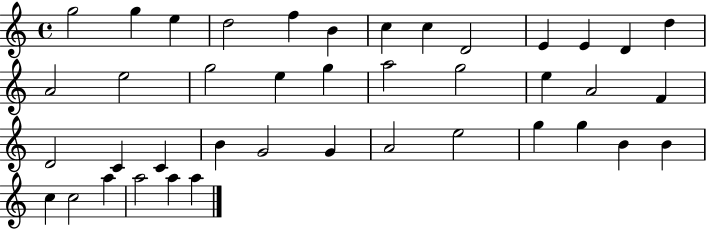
X:1
T:
M:C
L:1/8
K:C
g4 g2 e2 | d4 f2 B2 | c2 c2 D4 | E2 E2 D2 d2 |
A4 e4 | g4 e2 g2 | a4 g4 | e2 A4 F2 |
D4 C2 C2 | B2 G4 G2 | A4 e4 | g2 g2 B2 B2 |
c2 c4 a2 | a4 a2 a2 |]